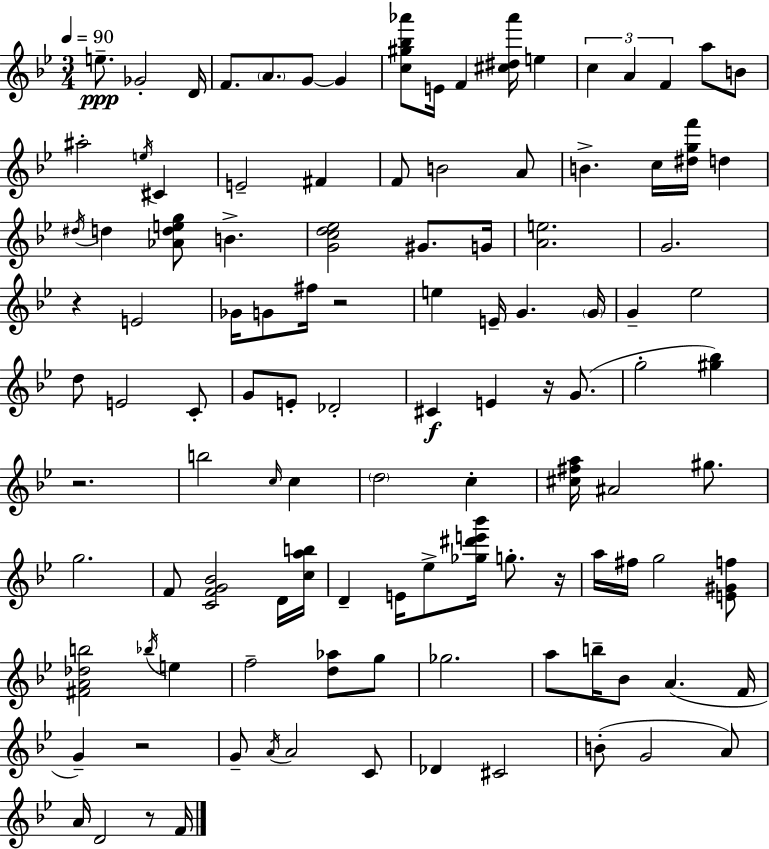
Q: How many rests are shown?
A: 7